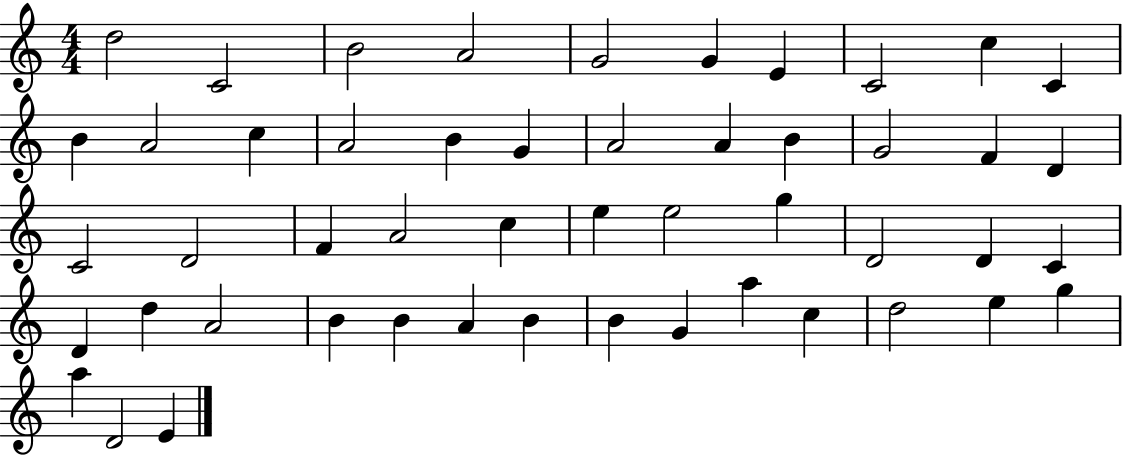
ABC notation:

X:1
T:
M:4/4
L:1/8
K:C
d4 C4 | B4 A4 | G4 G2 E2 | C4 c2 C2 |
B2 A4 c2 | A4 B2 G2 | A4 A2 B2 | G4 F2 D2 |
C4 D4 | F2 A4 c2 | e2 e4 g2 | D4 D2 C2 |
D2 d2 A4 | B2 B2 A2 B2 | B2 G2 a2 c2 | d4 e2 g2 |
a2 D4 E2 |]